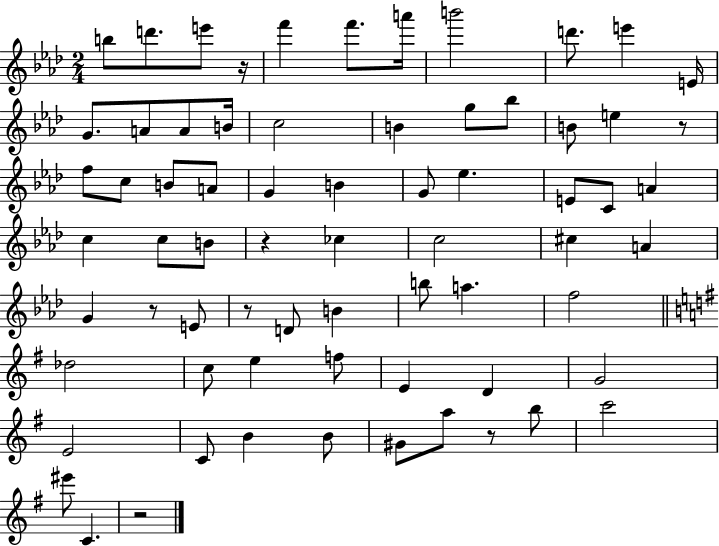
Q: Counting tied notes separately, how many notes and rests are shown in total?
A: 69